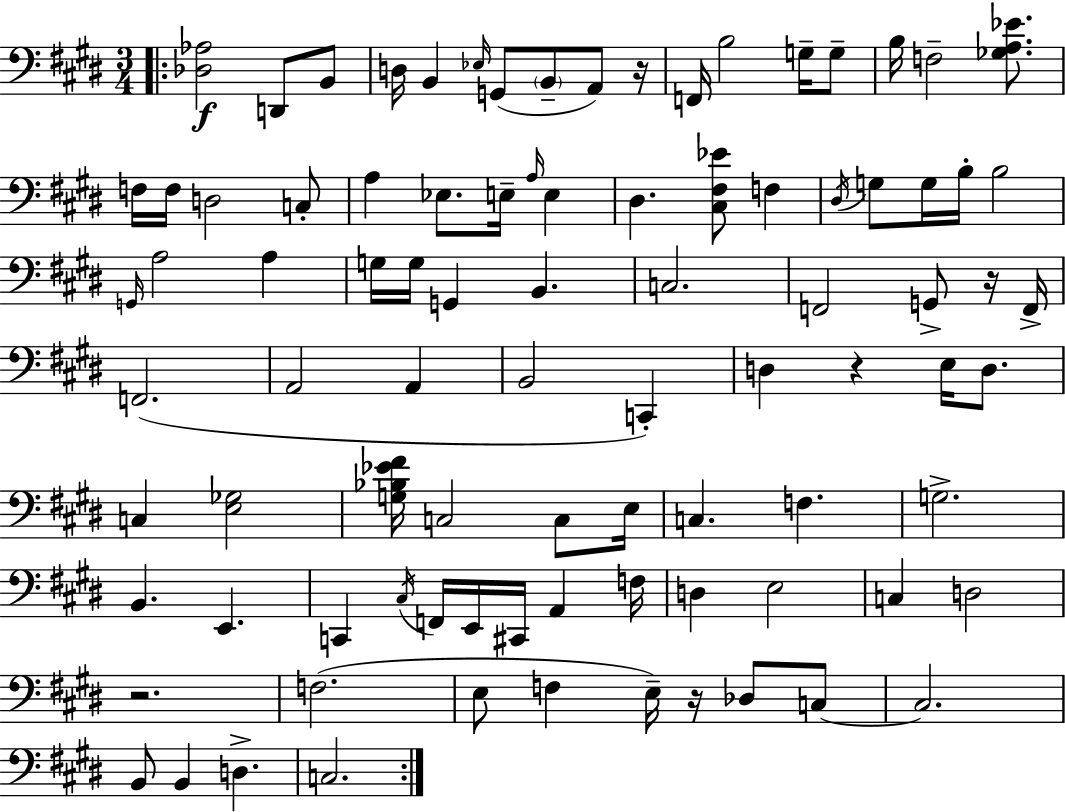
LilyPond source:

{
  \clef bass
  \numericTimeSignature
  \time 3/4
  \key e \major
  \repeat volta 2 { \bar ".|:" <des aes>2\f d,8 b,8 | d16 b,4 \grace { ees16 }( g,8 \parenthesize b,8-- a,8) r16 | f,16 b2 g16-- g8-- | b16 f2-- <ges a ees'>8. | \break f16 f16 d2 c8-. | a4 ees8. e16-- \grace { a16 } e4 | dis4. <cis fis ees'>8 f4 | \acciaccatura { dis16 } g8 g16 b16-. b2 | \break \grace { g,16 } a2 a4 | g16 g16 g,4 b,4. | c2. | f,2 g,8-> r16 f,16-> | \break f,2.( | a,2 a,4 | b,2 c,4-.) | d4 r4 e16 d8. | \break c4 <e ges>2 | <g bes ees' fis'>16 c2 c8 e16 | c4. f4. | g2.-> | \break b,4. e,4. | c,4 \acciaccatura { cis16 } f,16 e,16 cis,16 a,4 f16 | d4 e2 | c4 d2 | \break r2. | f2.( | e8 f4 e16--) r16 des8 c8~ | c2. | \break b,8 b,4 d4.-> | c2. | }
}